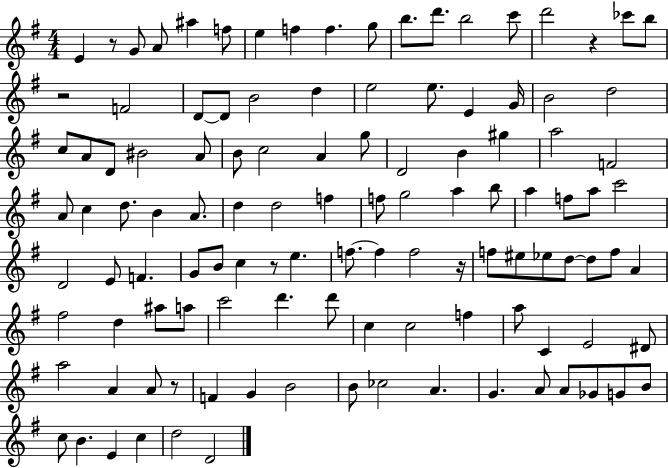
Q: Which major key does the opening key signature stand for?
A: G major